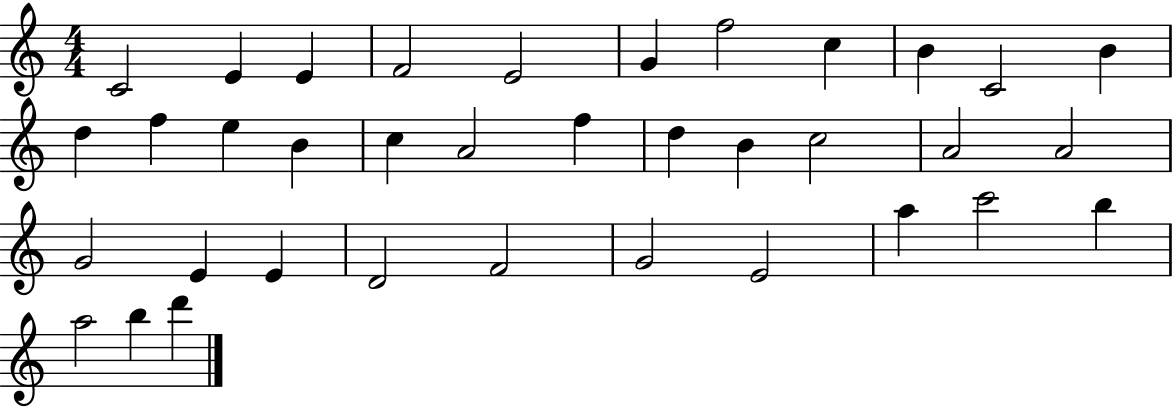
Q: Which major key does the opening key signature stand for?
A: C major